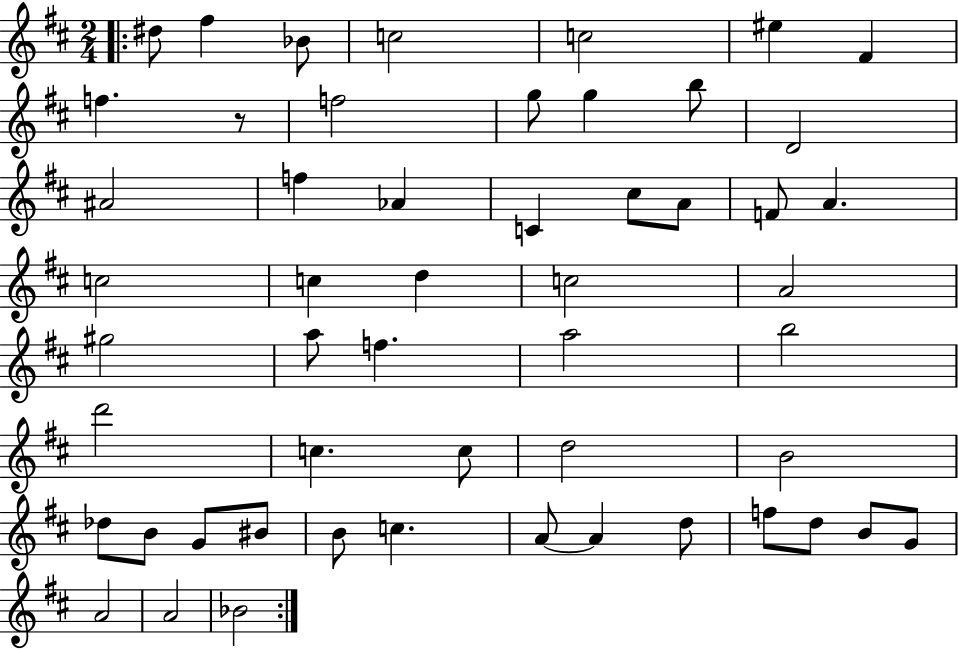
{
  \clef treble
  \numericTimeSignature
  \time 2/4
  \key d \major
  \repeat volta 2 { \bar ".|:" dis''8 fis''4 bes'8 | c''2 | c''2 | eis''4 fis'4 | \break f''4. r8 | f''2 | g''8 g''4 b''8 | d'2 | \break ais'2 | f''4 aes'4 | c'4 cis''8 a'8 | f'8 a'4. | \break c''2 | c''4 d''4 | c''2 | a'2 | \break gis''2 | a''8 f''4. | a''2 | b''2 | \break d'''2 | c''4. c''8 | d''2 | b'2 | \break des''8 b'8 g'8 bis'8 | b'8 c''4. | a'8~ a'4 d''8 | f''8 d''8 b'8 g'8 | \break a'2 | a'2 | bes'2 | }
}